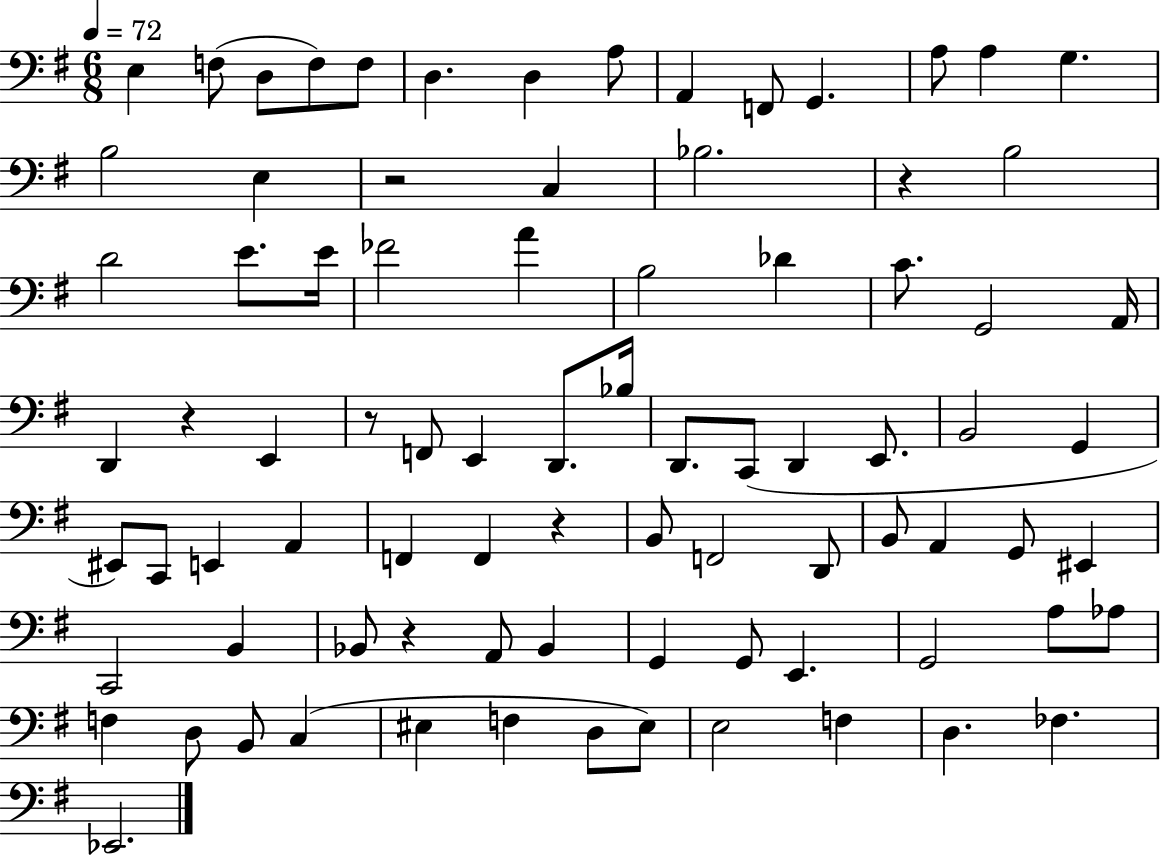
E3/q F3/e D3/e F3/e F3/e D3/q. D3/q A3/e A2/q F2/e G2/q. A3/e A3/q G3/q. B3/h E3/q R/h C3/q Bb3/h. R/q B3/h D4/h E4/e. E4/s Fb4/h A4/q B3/h Db4/q C4/e. G2/h A2/s D2/q R/q E2/q R/e F2/e E2/q D2/e. Bb3/s D2/e. C2/e D2/q E2/e. B2/h G2/q E#2/e C2/e E2/q A2/q F2/q F2/q R/q B2/e F2/h D2/e B2/e A2/q G2/e E#2/q C2/h B2/q Bb2/e R/q A2/e Bb2/q G2/q G2/e E2/q. G2/h A3/e Ab3/e F3/q D3/e B2/e C3/q E#3/q F3/q D3/e E#3/e E3/h F3/q D3/q. Fb3/q. Eb2/h.